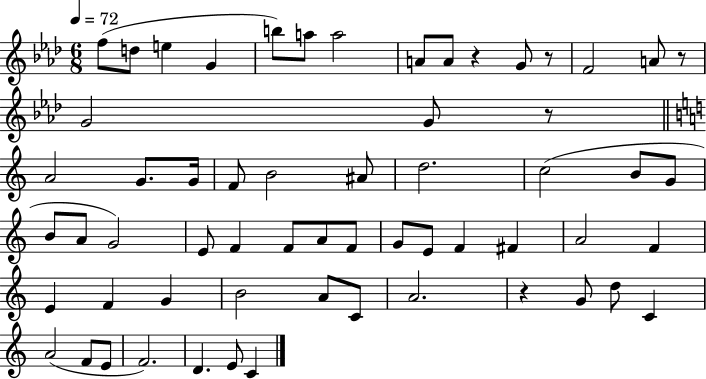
{
  \clef treble
  \numericTimeSignature
  \time 6/8
  \key aes \major
  \tempo 4 = 72
  f''8( d''8 e''4 g'4 | b''8) a''8 a''2 | a'8 a'8 r4 g'8 r8 | f'2 a'8 r8 | \break g'2 g'8 r8 | \bar "||" \break \key c \major a'2 g'8. g'16 | f'8 b'2 ais'8 | d''2. | c''2( b'8 g'8 | \break b'8 a'8 g'2) | e'8 f'4 f'8 a'8 f'8 | g'8 e'8 f'4 fis'4 | a'2 f'4 | \break e'4 f'4 g'4 | b'2 a'8 c'8 | a'2. | r4 g'8 d''8 c'4 | \break a'2( f'8 e'8 | f'2.) | d'4. e'8 c'4 | \bar "|."
}